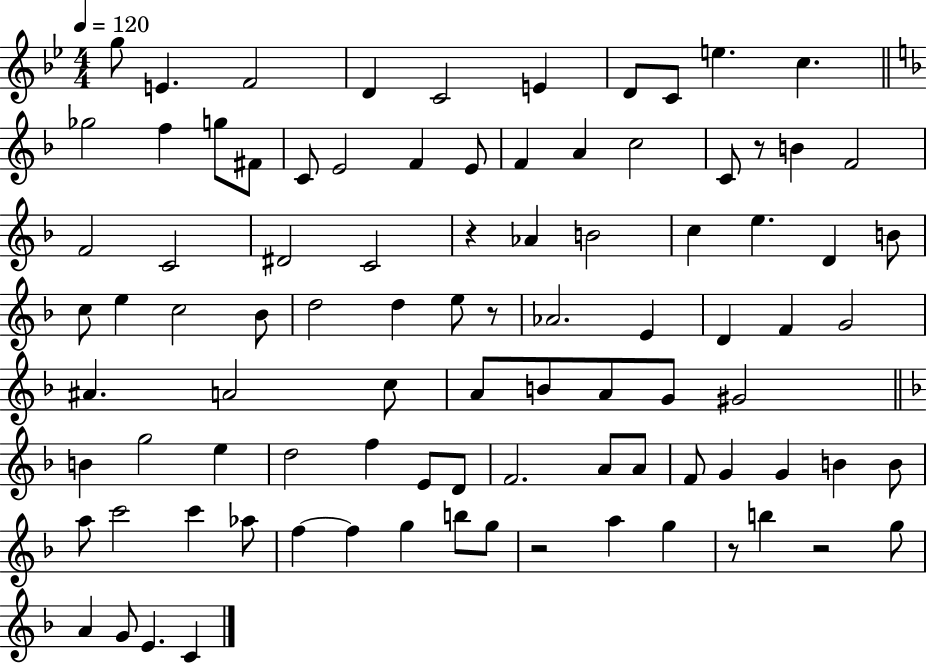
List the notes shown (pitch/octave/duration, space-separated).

G5/e E4/q. F4/h D4/q C4/h E4/q D4/e C4/e E5/q. C5/q. Gb5/h F5/q G5/e F#4/e C4/e E4/h F4/q E4/e F4/q A4/q C5/h C4/e R/e B4/q F4/h F4/h C4/h D#4/h C4/h R/q Ab4/q B4/h C5/q E5/q. D4/q B4/e C5/e E5/q C5/h Bb4/e D5/h D5/q E5/e R/e Ab4/h. E4/q D4/q F4/q G4/h A#4/q. A4/h C5/e A4/e B4/e A4/e G4/e G#4/h B4/q G5/h E5/q D5/h F5/q E4/e D4/e F4/h. A4/e A4/e F4/e G4/q G4/q B4/q B4/e A5/e C6/h C6/q Ab5/e F5/q F5/q G5/q B5/e G5/e R/h A5/q G5/q R/e B5/q R/h G5/e A4/q G4/e E4/q. C4/q